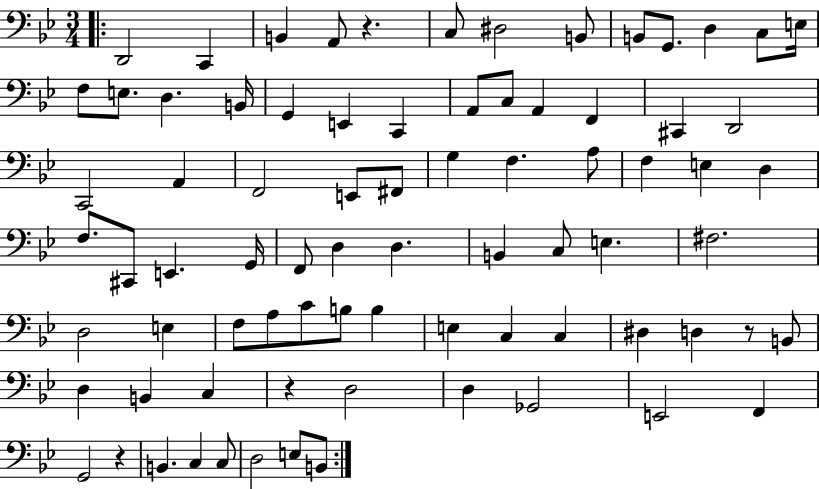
{
  \clef bass
  \numericTimeSignature
  \time 3/4
  \key bes \major
  \repeat volta 2 { \bar ".|:" d,2 c,4 | b,4 a,8 r4. | c8 dis2 b,8 | b,8 g,8. d4 c8 e16 | \break f8 e8. d4. b,16 | g,4 e,4 c,4 | a,8 c8 a,4 f,4 | cis,4 d,2 | \break c,2 a,4 | f,2 e,8 fis,8 | g4 f4. a8 | f4 e4 d4 | \break f8. cis,8 e,4. g,16 | f,8 d4 d4. | b,4 c8 e4. | fis2. | \break d2 e4 | f8 a8 c'8 b8 b4 | e4 c4 c4 | dis4 d4 r8 b,8 | \break d4 b,4 c4 | r4 d2 | d4 ges,2 | e,2 f,4 | \break g,2 r4 | b,4. c4 c8 | d2 e8 b,8 | }
}